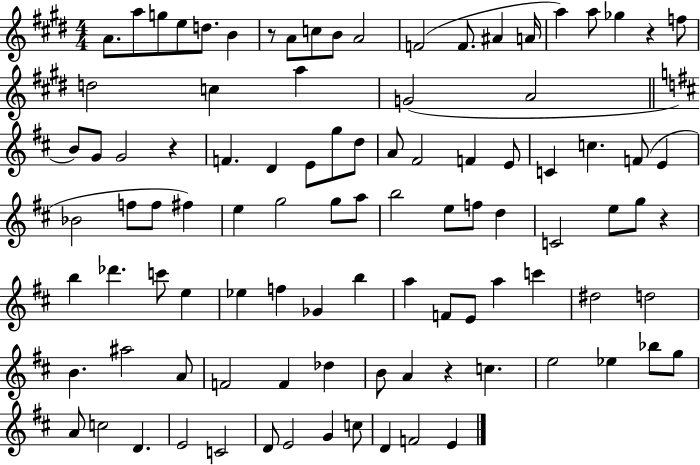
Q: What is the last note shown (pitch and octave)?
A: E4